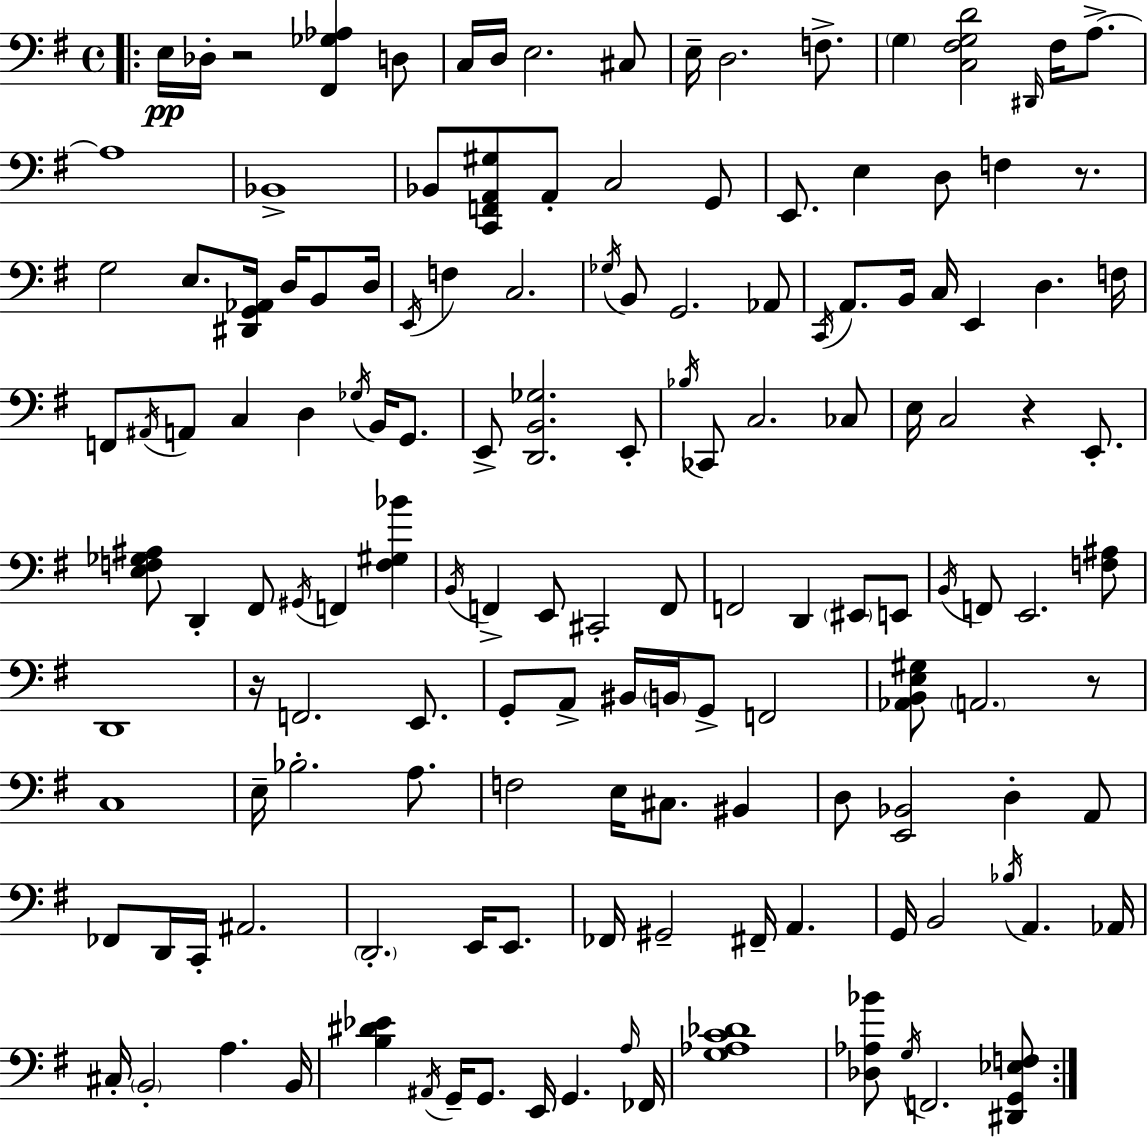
E3/s Db3/s R/h [F#2,Gb3,Ab3]/q D3/e C3/s D3/s E3/h. C#3/e E3/s D3/h. F3/e. G3/q [C3,F#3,G3,D4]/h {D#2/s} F#3/s A3/e. A3/w Bb2/w Bb2/e [C2,F2,A2,G#3]/e A2/e C3/h G2/e E2/e. E3/q D3/e F3/q R/e. G3/h E3/e. [D#2,G2,Ab2]/s D3/s B2/e D3/s {E2/s} F3/q C3/h. {Gb3/s} B2/e G2/h. Ab2/e {C2/s} A2/e. B2/s C3/s E2/q D3/q. F3/s F2/e {A#2/s} A2/e C3/q D3/q {Gb3/s} B2/s G2/e. E2/e [D2,B2,Gb3]/h. E2/e {Bb3/s} Cb2/e C3/h. Cb3/e E3/s C3/h R/q E2/e. [E3,F3,Gb3,A#3]/e D2/q F#2/e {G#2/s} F2/q [F3,G#3,Bb4]/q {B2/s} F2/q E2/e C#2/h F2/e F2/h D2/q E#2/e E2/e {B2/s} F2/e E2/h. [F3,A#3]/e D2/w R/s F2/h. E2/e. G2/e A2/e B#2/s B2/s G2/e F2/h [Ab2,B2,E3,G#3]/e A2/h. R/e C3/w E3/s Bb3/h. A3/e. F3/h E3/s C#3/e. B#2/q D3/e [E2,Bb2]/h D3/q A2/e Fb2/e D2/s C2/s A#2/h. D2/h. E2/s E2/e. Fb2/s G#2/h F#2/s A2/q. G2/s B2/h {Bb3/s} A2/q. Ab2/s C#3/s B2/h A3/q. B2/s [B3,D#4,Eb4]/q {A#2/s} G2/s G2/e. E2/s G2/q. {A3/s} Fb2/s [G3,Ab3,C4,Db4]/w [Db3,Ab3,Bb4]/e {G3/s} F2/h. [D#2,G2,Eb3,F3]/e